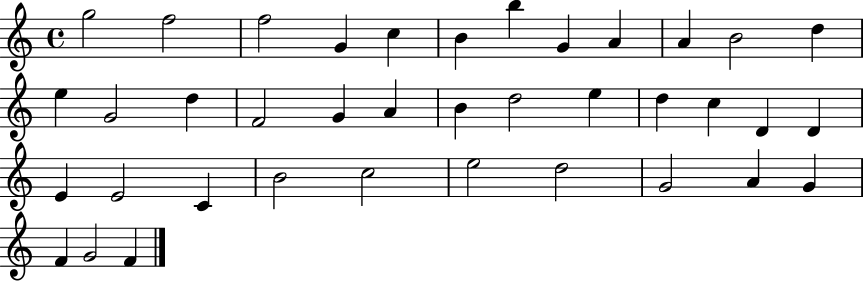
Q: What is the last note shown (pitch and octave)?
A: F4